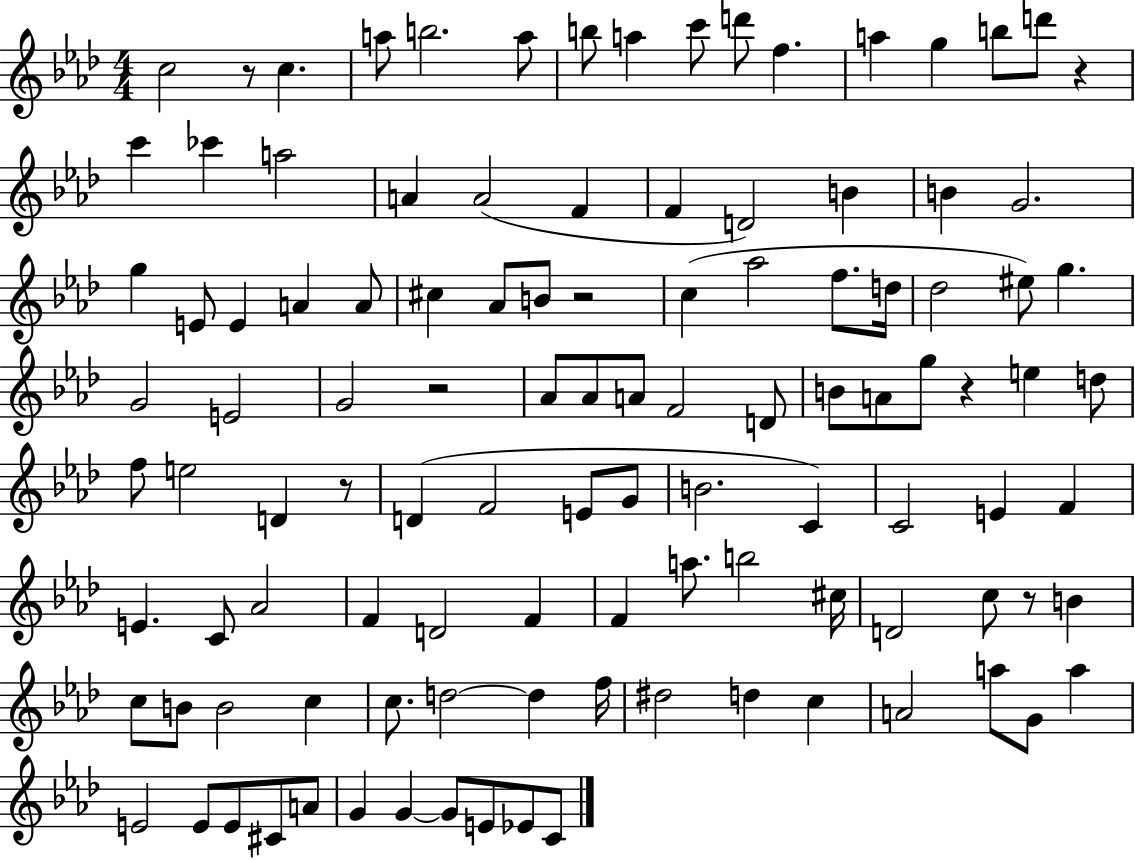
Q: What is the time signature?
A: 4/4